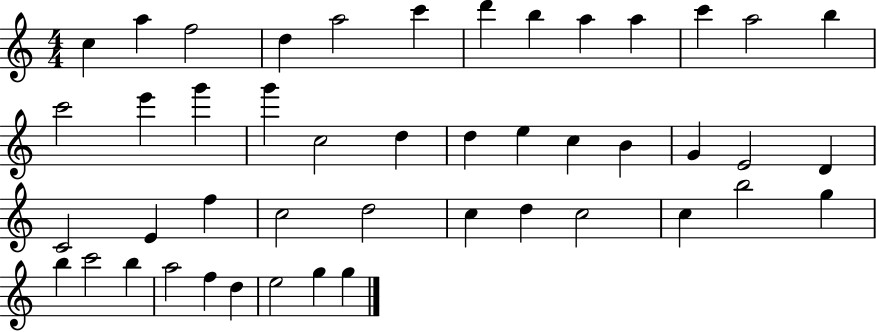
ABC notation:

X:1
T:
M:4/4
L:1/8
K:C
c2 a2 f4 | d2 a4 c'2 | d'2 b2 a2 a2 | c'2 a4 b2 |
c'4 e'2 g'2 | g'2 c4 d2 | d2 e2 c2 B2 | G2 E4 D2 |
C4 E2 f2 | c4 d4 | c2 d2 c4 | c2 b4 g2 |
b2 c'4 b2 | a4 f2 d2 | e4 g2 g2 |]